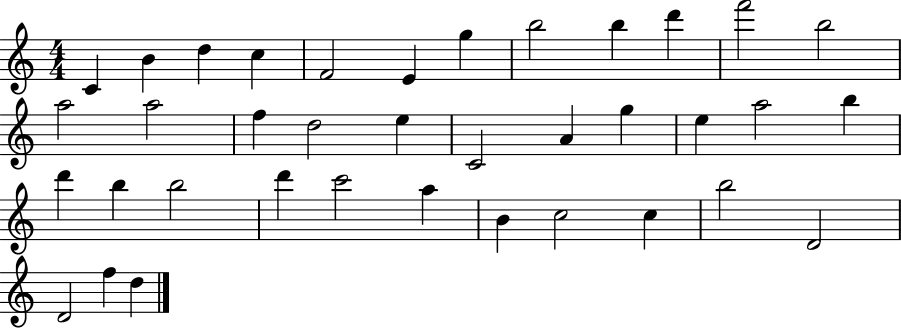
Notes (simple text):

C4/q B4/q D5/q C5/q F4/h E4/q G5/q B5/h B5/q D6/q F6/h B5/h A5/h A5/h F5/q D5/h E5/q C4/h A4/q G5/q E5/q A5/h B5/q D6/q B5/q B5/h D6/q C6/h A5/q B4/q C5/h C5/q B5/h D4/h D4/h F5/q D5/q